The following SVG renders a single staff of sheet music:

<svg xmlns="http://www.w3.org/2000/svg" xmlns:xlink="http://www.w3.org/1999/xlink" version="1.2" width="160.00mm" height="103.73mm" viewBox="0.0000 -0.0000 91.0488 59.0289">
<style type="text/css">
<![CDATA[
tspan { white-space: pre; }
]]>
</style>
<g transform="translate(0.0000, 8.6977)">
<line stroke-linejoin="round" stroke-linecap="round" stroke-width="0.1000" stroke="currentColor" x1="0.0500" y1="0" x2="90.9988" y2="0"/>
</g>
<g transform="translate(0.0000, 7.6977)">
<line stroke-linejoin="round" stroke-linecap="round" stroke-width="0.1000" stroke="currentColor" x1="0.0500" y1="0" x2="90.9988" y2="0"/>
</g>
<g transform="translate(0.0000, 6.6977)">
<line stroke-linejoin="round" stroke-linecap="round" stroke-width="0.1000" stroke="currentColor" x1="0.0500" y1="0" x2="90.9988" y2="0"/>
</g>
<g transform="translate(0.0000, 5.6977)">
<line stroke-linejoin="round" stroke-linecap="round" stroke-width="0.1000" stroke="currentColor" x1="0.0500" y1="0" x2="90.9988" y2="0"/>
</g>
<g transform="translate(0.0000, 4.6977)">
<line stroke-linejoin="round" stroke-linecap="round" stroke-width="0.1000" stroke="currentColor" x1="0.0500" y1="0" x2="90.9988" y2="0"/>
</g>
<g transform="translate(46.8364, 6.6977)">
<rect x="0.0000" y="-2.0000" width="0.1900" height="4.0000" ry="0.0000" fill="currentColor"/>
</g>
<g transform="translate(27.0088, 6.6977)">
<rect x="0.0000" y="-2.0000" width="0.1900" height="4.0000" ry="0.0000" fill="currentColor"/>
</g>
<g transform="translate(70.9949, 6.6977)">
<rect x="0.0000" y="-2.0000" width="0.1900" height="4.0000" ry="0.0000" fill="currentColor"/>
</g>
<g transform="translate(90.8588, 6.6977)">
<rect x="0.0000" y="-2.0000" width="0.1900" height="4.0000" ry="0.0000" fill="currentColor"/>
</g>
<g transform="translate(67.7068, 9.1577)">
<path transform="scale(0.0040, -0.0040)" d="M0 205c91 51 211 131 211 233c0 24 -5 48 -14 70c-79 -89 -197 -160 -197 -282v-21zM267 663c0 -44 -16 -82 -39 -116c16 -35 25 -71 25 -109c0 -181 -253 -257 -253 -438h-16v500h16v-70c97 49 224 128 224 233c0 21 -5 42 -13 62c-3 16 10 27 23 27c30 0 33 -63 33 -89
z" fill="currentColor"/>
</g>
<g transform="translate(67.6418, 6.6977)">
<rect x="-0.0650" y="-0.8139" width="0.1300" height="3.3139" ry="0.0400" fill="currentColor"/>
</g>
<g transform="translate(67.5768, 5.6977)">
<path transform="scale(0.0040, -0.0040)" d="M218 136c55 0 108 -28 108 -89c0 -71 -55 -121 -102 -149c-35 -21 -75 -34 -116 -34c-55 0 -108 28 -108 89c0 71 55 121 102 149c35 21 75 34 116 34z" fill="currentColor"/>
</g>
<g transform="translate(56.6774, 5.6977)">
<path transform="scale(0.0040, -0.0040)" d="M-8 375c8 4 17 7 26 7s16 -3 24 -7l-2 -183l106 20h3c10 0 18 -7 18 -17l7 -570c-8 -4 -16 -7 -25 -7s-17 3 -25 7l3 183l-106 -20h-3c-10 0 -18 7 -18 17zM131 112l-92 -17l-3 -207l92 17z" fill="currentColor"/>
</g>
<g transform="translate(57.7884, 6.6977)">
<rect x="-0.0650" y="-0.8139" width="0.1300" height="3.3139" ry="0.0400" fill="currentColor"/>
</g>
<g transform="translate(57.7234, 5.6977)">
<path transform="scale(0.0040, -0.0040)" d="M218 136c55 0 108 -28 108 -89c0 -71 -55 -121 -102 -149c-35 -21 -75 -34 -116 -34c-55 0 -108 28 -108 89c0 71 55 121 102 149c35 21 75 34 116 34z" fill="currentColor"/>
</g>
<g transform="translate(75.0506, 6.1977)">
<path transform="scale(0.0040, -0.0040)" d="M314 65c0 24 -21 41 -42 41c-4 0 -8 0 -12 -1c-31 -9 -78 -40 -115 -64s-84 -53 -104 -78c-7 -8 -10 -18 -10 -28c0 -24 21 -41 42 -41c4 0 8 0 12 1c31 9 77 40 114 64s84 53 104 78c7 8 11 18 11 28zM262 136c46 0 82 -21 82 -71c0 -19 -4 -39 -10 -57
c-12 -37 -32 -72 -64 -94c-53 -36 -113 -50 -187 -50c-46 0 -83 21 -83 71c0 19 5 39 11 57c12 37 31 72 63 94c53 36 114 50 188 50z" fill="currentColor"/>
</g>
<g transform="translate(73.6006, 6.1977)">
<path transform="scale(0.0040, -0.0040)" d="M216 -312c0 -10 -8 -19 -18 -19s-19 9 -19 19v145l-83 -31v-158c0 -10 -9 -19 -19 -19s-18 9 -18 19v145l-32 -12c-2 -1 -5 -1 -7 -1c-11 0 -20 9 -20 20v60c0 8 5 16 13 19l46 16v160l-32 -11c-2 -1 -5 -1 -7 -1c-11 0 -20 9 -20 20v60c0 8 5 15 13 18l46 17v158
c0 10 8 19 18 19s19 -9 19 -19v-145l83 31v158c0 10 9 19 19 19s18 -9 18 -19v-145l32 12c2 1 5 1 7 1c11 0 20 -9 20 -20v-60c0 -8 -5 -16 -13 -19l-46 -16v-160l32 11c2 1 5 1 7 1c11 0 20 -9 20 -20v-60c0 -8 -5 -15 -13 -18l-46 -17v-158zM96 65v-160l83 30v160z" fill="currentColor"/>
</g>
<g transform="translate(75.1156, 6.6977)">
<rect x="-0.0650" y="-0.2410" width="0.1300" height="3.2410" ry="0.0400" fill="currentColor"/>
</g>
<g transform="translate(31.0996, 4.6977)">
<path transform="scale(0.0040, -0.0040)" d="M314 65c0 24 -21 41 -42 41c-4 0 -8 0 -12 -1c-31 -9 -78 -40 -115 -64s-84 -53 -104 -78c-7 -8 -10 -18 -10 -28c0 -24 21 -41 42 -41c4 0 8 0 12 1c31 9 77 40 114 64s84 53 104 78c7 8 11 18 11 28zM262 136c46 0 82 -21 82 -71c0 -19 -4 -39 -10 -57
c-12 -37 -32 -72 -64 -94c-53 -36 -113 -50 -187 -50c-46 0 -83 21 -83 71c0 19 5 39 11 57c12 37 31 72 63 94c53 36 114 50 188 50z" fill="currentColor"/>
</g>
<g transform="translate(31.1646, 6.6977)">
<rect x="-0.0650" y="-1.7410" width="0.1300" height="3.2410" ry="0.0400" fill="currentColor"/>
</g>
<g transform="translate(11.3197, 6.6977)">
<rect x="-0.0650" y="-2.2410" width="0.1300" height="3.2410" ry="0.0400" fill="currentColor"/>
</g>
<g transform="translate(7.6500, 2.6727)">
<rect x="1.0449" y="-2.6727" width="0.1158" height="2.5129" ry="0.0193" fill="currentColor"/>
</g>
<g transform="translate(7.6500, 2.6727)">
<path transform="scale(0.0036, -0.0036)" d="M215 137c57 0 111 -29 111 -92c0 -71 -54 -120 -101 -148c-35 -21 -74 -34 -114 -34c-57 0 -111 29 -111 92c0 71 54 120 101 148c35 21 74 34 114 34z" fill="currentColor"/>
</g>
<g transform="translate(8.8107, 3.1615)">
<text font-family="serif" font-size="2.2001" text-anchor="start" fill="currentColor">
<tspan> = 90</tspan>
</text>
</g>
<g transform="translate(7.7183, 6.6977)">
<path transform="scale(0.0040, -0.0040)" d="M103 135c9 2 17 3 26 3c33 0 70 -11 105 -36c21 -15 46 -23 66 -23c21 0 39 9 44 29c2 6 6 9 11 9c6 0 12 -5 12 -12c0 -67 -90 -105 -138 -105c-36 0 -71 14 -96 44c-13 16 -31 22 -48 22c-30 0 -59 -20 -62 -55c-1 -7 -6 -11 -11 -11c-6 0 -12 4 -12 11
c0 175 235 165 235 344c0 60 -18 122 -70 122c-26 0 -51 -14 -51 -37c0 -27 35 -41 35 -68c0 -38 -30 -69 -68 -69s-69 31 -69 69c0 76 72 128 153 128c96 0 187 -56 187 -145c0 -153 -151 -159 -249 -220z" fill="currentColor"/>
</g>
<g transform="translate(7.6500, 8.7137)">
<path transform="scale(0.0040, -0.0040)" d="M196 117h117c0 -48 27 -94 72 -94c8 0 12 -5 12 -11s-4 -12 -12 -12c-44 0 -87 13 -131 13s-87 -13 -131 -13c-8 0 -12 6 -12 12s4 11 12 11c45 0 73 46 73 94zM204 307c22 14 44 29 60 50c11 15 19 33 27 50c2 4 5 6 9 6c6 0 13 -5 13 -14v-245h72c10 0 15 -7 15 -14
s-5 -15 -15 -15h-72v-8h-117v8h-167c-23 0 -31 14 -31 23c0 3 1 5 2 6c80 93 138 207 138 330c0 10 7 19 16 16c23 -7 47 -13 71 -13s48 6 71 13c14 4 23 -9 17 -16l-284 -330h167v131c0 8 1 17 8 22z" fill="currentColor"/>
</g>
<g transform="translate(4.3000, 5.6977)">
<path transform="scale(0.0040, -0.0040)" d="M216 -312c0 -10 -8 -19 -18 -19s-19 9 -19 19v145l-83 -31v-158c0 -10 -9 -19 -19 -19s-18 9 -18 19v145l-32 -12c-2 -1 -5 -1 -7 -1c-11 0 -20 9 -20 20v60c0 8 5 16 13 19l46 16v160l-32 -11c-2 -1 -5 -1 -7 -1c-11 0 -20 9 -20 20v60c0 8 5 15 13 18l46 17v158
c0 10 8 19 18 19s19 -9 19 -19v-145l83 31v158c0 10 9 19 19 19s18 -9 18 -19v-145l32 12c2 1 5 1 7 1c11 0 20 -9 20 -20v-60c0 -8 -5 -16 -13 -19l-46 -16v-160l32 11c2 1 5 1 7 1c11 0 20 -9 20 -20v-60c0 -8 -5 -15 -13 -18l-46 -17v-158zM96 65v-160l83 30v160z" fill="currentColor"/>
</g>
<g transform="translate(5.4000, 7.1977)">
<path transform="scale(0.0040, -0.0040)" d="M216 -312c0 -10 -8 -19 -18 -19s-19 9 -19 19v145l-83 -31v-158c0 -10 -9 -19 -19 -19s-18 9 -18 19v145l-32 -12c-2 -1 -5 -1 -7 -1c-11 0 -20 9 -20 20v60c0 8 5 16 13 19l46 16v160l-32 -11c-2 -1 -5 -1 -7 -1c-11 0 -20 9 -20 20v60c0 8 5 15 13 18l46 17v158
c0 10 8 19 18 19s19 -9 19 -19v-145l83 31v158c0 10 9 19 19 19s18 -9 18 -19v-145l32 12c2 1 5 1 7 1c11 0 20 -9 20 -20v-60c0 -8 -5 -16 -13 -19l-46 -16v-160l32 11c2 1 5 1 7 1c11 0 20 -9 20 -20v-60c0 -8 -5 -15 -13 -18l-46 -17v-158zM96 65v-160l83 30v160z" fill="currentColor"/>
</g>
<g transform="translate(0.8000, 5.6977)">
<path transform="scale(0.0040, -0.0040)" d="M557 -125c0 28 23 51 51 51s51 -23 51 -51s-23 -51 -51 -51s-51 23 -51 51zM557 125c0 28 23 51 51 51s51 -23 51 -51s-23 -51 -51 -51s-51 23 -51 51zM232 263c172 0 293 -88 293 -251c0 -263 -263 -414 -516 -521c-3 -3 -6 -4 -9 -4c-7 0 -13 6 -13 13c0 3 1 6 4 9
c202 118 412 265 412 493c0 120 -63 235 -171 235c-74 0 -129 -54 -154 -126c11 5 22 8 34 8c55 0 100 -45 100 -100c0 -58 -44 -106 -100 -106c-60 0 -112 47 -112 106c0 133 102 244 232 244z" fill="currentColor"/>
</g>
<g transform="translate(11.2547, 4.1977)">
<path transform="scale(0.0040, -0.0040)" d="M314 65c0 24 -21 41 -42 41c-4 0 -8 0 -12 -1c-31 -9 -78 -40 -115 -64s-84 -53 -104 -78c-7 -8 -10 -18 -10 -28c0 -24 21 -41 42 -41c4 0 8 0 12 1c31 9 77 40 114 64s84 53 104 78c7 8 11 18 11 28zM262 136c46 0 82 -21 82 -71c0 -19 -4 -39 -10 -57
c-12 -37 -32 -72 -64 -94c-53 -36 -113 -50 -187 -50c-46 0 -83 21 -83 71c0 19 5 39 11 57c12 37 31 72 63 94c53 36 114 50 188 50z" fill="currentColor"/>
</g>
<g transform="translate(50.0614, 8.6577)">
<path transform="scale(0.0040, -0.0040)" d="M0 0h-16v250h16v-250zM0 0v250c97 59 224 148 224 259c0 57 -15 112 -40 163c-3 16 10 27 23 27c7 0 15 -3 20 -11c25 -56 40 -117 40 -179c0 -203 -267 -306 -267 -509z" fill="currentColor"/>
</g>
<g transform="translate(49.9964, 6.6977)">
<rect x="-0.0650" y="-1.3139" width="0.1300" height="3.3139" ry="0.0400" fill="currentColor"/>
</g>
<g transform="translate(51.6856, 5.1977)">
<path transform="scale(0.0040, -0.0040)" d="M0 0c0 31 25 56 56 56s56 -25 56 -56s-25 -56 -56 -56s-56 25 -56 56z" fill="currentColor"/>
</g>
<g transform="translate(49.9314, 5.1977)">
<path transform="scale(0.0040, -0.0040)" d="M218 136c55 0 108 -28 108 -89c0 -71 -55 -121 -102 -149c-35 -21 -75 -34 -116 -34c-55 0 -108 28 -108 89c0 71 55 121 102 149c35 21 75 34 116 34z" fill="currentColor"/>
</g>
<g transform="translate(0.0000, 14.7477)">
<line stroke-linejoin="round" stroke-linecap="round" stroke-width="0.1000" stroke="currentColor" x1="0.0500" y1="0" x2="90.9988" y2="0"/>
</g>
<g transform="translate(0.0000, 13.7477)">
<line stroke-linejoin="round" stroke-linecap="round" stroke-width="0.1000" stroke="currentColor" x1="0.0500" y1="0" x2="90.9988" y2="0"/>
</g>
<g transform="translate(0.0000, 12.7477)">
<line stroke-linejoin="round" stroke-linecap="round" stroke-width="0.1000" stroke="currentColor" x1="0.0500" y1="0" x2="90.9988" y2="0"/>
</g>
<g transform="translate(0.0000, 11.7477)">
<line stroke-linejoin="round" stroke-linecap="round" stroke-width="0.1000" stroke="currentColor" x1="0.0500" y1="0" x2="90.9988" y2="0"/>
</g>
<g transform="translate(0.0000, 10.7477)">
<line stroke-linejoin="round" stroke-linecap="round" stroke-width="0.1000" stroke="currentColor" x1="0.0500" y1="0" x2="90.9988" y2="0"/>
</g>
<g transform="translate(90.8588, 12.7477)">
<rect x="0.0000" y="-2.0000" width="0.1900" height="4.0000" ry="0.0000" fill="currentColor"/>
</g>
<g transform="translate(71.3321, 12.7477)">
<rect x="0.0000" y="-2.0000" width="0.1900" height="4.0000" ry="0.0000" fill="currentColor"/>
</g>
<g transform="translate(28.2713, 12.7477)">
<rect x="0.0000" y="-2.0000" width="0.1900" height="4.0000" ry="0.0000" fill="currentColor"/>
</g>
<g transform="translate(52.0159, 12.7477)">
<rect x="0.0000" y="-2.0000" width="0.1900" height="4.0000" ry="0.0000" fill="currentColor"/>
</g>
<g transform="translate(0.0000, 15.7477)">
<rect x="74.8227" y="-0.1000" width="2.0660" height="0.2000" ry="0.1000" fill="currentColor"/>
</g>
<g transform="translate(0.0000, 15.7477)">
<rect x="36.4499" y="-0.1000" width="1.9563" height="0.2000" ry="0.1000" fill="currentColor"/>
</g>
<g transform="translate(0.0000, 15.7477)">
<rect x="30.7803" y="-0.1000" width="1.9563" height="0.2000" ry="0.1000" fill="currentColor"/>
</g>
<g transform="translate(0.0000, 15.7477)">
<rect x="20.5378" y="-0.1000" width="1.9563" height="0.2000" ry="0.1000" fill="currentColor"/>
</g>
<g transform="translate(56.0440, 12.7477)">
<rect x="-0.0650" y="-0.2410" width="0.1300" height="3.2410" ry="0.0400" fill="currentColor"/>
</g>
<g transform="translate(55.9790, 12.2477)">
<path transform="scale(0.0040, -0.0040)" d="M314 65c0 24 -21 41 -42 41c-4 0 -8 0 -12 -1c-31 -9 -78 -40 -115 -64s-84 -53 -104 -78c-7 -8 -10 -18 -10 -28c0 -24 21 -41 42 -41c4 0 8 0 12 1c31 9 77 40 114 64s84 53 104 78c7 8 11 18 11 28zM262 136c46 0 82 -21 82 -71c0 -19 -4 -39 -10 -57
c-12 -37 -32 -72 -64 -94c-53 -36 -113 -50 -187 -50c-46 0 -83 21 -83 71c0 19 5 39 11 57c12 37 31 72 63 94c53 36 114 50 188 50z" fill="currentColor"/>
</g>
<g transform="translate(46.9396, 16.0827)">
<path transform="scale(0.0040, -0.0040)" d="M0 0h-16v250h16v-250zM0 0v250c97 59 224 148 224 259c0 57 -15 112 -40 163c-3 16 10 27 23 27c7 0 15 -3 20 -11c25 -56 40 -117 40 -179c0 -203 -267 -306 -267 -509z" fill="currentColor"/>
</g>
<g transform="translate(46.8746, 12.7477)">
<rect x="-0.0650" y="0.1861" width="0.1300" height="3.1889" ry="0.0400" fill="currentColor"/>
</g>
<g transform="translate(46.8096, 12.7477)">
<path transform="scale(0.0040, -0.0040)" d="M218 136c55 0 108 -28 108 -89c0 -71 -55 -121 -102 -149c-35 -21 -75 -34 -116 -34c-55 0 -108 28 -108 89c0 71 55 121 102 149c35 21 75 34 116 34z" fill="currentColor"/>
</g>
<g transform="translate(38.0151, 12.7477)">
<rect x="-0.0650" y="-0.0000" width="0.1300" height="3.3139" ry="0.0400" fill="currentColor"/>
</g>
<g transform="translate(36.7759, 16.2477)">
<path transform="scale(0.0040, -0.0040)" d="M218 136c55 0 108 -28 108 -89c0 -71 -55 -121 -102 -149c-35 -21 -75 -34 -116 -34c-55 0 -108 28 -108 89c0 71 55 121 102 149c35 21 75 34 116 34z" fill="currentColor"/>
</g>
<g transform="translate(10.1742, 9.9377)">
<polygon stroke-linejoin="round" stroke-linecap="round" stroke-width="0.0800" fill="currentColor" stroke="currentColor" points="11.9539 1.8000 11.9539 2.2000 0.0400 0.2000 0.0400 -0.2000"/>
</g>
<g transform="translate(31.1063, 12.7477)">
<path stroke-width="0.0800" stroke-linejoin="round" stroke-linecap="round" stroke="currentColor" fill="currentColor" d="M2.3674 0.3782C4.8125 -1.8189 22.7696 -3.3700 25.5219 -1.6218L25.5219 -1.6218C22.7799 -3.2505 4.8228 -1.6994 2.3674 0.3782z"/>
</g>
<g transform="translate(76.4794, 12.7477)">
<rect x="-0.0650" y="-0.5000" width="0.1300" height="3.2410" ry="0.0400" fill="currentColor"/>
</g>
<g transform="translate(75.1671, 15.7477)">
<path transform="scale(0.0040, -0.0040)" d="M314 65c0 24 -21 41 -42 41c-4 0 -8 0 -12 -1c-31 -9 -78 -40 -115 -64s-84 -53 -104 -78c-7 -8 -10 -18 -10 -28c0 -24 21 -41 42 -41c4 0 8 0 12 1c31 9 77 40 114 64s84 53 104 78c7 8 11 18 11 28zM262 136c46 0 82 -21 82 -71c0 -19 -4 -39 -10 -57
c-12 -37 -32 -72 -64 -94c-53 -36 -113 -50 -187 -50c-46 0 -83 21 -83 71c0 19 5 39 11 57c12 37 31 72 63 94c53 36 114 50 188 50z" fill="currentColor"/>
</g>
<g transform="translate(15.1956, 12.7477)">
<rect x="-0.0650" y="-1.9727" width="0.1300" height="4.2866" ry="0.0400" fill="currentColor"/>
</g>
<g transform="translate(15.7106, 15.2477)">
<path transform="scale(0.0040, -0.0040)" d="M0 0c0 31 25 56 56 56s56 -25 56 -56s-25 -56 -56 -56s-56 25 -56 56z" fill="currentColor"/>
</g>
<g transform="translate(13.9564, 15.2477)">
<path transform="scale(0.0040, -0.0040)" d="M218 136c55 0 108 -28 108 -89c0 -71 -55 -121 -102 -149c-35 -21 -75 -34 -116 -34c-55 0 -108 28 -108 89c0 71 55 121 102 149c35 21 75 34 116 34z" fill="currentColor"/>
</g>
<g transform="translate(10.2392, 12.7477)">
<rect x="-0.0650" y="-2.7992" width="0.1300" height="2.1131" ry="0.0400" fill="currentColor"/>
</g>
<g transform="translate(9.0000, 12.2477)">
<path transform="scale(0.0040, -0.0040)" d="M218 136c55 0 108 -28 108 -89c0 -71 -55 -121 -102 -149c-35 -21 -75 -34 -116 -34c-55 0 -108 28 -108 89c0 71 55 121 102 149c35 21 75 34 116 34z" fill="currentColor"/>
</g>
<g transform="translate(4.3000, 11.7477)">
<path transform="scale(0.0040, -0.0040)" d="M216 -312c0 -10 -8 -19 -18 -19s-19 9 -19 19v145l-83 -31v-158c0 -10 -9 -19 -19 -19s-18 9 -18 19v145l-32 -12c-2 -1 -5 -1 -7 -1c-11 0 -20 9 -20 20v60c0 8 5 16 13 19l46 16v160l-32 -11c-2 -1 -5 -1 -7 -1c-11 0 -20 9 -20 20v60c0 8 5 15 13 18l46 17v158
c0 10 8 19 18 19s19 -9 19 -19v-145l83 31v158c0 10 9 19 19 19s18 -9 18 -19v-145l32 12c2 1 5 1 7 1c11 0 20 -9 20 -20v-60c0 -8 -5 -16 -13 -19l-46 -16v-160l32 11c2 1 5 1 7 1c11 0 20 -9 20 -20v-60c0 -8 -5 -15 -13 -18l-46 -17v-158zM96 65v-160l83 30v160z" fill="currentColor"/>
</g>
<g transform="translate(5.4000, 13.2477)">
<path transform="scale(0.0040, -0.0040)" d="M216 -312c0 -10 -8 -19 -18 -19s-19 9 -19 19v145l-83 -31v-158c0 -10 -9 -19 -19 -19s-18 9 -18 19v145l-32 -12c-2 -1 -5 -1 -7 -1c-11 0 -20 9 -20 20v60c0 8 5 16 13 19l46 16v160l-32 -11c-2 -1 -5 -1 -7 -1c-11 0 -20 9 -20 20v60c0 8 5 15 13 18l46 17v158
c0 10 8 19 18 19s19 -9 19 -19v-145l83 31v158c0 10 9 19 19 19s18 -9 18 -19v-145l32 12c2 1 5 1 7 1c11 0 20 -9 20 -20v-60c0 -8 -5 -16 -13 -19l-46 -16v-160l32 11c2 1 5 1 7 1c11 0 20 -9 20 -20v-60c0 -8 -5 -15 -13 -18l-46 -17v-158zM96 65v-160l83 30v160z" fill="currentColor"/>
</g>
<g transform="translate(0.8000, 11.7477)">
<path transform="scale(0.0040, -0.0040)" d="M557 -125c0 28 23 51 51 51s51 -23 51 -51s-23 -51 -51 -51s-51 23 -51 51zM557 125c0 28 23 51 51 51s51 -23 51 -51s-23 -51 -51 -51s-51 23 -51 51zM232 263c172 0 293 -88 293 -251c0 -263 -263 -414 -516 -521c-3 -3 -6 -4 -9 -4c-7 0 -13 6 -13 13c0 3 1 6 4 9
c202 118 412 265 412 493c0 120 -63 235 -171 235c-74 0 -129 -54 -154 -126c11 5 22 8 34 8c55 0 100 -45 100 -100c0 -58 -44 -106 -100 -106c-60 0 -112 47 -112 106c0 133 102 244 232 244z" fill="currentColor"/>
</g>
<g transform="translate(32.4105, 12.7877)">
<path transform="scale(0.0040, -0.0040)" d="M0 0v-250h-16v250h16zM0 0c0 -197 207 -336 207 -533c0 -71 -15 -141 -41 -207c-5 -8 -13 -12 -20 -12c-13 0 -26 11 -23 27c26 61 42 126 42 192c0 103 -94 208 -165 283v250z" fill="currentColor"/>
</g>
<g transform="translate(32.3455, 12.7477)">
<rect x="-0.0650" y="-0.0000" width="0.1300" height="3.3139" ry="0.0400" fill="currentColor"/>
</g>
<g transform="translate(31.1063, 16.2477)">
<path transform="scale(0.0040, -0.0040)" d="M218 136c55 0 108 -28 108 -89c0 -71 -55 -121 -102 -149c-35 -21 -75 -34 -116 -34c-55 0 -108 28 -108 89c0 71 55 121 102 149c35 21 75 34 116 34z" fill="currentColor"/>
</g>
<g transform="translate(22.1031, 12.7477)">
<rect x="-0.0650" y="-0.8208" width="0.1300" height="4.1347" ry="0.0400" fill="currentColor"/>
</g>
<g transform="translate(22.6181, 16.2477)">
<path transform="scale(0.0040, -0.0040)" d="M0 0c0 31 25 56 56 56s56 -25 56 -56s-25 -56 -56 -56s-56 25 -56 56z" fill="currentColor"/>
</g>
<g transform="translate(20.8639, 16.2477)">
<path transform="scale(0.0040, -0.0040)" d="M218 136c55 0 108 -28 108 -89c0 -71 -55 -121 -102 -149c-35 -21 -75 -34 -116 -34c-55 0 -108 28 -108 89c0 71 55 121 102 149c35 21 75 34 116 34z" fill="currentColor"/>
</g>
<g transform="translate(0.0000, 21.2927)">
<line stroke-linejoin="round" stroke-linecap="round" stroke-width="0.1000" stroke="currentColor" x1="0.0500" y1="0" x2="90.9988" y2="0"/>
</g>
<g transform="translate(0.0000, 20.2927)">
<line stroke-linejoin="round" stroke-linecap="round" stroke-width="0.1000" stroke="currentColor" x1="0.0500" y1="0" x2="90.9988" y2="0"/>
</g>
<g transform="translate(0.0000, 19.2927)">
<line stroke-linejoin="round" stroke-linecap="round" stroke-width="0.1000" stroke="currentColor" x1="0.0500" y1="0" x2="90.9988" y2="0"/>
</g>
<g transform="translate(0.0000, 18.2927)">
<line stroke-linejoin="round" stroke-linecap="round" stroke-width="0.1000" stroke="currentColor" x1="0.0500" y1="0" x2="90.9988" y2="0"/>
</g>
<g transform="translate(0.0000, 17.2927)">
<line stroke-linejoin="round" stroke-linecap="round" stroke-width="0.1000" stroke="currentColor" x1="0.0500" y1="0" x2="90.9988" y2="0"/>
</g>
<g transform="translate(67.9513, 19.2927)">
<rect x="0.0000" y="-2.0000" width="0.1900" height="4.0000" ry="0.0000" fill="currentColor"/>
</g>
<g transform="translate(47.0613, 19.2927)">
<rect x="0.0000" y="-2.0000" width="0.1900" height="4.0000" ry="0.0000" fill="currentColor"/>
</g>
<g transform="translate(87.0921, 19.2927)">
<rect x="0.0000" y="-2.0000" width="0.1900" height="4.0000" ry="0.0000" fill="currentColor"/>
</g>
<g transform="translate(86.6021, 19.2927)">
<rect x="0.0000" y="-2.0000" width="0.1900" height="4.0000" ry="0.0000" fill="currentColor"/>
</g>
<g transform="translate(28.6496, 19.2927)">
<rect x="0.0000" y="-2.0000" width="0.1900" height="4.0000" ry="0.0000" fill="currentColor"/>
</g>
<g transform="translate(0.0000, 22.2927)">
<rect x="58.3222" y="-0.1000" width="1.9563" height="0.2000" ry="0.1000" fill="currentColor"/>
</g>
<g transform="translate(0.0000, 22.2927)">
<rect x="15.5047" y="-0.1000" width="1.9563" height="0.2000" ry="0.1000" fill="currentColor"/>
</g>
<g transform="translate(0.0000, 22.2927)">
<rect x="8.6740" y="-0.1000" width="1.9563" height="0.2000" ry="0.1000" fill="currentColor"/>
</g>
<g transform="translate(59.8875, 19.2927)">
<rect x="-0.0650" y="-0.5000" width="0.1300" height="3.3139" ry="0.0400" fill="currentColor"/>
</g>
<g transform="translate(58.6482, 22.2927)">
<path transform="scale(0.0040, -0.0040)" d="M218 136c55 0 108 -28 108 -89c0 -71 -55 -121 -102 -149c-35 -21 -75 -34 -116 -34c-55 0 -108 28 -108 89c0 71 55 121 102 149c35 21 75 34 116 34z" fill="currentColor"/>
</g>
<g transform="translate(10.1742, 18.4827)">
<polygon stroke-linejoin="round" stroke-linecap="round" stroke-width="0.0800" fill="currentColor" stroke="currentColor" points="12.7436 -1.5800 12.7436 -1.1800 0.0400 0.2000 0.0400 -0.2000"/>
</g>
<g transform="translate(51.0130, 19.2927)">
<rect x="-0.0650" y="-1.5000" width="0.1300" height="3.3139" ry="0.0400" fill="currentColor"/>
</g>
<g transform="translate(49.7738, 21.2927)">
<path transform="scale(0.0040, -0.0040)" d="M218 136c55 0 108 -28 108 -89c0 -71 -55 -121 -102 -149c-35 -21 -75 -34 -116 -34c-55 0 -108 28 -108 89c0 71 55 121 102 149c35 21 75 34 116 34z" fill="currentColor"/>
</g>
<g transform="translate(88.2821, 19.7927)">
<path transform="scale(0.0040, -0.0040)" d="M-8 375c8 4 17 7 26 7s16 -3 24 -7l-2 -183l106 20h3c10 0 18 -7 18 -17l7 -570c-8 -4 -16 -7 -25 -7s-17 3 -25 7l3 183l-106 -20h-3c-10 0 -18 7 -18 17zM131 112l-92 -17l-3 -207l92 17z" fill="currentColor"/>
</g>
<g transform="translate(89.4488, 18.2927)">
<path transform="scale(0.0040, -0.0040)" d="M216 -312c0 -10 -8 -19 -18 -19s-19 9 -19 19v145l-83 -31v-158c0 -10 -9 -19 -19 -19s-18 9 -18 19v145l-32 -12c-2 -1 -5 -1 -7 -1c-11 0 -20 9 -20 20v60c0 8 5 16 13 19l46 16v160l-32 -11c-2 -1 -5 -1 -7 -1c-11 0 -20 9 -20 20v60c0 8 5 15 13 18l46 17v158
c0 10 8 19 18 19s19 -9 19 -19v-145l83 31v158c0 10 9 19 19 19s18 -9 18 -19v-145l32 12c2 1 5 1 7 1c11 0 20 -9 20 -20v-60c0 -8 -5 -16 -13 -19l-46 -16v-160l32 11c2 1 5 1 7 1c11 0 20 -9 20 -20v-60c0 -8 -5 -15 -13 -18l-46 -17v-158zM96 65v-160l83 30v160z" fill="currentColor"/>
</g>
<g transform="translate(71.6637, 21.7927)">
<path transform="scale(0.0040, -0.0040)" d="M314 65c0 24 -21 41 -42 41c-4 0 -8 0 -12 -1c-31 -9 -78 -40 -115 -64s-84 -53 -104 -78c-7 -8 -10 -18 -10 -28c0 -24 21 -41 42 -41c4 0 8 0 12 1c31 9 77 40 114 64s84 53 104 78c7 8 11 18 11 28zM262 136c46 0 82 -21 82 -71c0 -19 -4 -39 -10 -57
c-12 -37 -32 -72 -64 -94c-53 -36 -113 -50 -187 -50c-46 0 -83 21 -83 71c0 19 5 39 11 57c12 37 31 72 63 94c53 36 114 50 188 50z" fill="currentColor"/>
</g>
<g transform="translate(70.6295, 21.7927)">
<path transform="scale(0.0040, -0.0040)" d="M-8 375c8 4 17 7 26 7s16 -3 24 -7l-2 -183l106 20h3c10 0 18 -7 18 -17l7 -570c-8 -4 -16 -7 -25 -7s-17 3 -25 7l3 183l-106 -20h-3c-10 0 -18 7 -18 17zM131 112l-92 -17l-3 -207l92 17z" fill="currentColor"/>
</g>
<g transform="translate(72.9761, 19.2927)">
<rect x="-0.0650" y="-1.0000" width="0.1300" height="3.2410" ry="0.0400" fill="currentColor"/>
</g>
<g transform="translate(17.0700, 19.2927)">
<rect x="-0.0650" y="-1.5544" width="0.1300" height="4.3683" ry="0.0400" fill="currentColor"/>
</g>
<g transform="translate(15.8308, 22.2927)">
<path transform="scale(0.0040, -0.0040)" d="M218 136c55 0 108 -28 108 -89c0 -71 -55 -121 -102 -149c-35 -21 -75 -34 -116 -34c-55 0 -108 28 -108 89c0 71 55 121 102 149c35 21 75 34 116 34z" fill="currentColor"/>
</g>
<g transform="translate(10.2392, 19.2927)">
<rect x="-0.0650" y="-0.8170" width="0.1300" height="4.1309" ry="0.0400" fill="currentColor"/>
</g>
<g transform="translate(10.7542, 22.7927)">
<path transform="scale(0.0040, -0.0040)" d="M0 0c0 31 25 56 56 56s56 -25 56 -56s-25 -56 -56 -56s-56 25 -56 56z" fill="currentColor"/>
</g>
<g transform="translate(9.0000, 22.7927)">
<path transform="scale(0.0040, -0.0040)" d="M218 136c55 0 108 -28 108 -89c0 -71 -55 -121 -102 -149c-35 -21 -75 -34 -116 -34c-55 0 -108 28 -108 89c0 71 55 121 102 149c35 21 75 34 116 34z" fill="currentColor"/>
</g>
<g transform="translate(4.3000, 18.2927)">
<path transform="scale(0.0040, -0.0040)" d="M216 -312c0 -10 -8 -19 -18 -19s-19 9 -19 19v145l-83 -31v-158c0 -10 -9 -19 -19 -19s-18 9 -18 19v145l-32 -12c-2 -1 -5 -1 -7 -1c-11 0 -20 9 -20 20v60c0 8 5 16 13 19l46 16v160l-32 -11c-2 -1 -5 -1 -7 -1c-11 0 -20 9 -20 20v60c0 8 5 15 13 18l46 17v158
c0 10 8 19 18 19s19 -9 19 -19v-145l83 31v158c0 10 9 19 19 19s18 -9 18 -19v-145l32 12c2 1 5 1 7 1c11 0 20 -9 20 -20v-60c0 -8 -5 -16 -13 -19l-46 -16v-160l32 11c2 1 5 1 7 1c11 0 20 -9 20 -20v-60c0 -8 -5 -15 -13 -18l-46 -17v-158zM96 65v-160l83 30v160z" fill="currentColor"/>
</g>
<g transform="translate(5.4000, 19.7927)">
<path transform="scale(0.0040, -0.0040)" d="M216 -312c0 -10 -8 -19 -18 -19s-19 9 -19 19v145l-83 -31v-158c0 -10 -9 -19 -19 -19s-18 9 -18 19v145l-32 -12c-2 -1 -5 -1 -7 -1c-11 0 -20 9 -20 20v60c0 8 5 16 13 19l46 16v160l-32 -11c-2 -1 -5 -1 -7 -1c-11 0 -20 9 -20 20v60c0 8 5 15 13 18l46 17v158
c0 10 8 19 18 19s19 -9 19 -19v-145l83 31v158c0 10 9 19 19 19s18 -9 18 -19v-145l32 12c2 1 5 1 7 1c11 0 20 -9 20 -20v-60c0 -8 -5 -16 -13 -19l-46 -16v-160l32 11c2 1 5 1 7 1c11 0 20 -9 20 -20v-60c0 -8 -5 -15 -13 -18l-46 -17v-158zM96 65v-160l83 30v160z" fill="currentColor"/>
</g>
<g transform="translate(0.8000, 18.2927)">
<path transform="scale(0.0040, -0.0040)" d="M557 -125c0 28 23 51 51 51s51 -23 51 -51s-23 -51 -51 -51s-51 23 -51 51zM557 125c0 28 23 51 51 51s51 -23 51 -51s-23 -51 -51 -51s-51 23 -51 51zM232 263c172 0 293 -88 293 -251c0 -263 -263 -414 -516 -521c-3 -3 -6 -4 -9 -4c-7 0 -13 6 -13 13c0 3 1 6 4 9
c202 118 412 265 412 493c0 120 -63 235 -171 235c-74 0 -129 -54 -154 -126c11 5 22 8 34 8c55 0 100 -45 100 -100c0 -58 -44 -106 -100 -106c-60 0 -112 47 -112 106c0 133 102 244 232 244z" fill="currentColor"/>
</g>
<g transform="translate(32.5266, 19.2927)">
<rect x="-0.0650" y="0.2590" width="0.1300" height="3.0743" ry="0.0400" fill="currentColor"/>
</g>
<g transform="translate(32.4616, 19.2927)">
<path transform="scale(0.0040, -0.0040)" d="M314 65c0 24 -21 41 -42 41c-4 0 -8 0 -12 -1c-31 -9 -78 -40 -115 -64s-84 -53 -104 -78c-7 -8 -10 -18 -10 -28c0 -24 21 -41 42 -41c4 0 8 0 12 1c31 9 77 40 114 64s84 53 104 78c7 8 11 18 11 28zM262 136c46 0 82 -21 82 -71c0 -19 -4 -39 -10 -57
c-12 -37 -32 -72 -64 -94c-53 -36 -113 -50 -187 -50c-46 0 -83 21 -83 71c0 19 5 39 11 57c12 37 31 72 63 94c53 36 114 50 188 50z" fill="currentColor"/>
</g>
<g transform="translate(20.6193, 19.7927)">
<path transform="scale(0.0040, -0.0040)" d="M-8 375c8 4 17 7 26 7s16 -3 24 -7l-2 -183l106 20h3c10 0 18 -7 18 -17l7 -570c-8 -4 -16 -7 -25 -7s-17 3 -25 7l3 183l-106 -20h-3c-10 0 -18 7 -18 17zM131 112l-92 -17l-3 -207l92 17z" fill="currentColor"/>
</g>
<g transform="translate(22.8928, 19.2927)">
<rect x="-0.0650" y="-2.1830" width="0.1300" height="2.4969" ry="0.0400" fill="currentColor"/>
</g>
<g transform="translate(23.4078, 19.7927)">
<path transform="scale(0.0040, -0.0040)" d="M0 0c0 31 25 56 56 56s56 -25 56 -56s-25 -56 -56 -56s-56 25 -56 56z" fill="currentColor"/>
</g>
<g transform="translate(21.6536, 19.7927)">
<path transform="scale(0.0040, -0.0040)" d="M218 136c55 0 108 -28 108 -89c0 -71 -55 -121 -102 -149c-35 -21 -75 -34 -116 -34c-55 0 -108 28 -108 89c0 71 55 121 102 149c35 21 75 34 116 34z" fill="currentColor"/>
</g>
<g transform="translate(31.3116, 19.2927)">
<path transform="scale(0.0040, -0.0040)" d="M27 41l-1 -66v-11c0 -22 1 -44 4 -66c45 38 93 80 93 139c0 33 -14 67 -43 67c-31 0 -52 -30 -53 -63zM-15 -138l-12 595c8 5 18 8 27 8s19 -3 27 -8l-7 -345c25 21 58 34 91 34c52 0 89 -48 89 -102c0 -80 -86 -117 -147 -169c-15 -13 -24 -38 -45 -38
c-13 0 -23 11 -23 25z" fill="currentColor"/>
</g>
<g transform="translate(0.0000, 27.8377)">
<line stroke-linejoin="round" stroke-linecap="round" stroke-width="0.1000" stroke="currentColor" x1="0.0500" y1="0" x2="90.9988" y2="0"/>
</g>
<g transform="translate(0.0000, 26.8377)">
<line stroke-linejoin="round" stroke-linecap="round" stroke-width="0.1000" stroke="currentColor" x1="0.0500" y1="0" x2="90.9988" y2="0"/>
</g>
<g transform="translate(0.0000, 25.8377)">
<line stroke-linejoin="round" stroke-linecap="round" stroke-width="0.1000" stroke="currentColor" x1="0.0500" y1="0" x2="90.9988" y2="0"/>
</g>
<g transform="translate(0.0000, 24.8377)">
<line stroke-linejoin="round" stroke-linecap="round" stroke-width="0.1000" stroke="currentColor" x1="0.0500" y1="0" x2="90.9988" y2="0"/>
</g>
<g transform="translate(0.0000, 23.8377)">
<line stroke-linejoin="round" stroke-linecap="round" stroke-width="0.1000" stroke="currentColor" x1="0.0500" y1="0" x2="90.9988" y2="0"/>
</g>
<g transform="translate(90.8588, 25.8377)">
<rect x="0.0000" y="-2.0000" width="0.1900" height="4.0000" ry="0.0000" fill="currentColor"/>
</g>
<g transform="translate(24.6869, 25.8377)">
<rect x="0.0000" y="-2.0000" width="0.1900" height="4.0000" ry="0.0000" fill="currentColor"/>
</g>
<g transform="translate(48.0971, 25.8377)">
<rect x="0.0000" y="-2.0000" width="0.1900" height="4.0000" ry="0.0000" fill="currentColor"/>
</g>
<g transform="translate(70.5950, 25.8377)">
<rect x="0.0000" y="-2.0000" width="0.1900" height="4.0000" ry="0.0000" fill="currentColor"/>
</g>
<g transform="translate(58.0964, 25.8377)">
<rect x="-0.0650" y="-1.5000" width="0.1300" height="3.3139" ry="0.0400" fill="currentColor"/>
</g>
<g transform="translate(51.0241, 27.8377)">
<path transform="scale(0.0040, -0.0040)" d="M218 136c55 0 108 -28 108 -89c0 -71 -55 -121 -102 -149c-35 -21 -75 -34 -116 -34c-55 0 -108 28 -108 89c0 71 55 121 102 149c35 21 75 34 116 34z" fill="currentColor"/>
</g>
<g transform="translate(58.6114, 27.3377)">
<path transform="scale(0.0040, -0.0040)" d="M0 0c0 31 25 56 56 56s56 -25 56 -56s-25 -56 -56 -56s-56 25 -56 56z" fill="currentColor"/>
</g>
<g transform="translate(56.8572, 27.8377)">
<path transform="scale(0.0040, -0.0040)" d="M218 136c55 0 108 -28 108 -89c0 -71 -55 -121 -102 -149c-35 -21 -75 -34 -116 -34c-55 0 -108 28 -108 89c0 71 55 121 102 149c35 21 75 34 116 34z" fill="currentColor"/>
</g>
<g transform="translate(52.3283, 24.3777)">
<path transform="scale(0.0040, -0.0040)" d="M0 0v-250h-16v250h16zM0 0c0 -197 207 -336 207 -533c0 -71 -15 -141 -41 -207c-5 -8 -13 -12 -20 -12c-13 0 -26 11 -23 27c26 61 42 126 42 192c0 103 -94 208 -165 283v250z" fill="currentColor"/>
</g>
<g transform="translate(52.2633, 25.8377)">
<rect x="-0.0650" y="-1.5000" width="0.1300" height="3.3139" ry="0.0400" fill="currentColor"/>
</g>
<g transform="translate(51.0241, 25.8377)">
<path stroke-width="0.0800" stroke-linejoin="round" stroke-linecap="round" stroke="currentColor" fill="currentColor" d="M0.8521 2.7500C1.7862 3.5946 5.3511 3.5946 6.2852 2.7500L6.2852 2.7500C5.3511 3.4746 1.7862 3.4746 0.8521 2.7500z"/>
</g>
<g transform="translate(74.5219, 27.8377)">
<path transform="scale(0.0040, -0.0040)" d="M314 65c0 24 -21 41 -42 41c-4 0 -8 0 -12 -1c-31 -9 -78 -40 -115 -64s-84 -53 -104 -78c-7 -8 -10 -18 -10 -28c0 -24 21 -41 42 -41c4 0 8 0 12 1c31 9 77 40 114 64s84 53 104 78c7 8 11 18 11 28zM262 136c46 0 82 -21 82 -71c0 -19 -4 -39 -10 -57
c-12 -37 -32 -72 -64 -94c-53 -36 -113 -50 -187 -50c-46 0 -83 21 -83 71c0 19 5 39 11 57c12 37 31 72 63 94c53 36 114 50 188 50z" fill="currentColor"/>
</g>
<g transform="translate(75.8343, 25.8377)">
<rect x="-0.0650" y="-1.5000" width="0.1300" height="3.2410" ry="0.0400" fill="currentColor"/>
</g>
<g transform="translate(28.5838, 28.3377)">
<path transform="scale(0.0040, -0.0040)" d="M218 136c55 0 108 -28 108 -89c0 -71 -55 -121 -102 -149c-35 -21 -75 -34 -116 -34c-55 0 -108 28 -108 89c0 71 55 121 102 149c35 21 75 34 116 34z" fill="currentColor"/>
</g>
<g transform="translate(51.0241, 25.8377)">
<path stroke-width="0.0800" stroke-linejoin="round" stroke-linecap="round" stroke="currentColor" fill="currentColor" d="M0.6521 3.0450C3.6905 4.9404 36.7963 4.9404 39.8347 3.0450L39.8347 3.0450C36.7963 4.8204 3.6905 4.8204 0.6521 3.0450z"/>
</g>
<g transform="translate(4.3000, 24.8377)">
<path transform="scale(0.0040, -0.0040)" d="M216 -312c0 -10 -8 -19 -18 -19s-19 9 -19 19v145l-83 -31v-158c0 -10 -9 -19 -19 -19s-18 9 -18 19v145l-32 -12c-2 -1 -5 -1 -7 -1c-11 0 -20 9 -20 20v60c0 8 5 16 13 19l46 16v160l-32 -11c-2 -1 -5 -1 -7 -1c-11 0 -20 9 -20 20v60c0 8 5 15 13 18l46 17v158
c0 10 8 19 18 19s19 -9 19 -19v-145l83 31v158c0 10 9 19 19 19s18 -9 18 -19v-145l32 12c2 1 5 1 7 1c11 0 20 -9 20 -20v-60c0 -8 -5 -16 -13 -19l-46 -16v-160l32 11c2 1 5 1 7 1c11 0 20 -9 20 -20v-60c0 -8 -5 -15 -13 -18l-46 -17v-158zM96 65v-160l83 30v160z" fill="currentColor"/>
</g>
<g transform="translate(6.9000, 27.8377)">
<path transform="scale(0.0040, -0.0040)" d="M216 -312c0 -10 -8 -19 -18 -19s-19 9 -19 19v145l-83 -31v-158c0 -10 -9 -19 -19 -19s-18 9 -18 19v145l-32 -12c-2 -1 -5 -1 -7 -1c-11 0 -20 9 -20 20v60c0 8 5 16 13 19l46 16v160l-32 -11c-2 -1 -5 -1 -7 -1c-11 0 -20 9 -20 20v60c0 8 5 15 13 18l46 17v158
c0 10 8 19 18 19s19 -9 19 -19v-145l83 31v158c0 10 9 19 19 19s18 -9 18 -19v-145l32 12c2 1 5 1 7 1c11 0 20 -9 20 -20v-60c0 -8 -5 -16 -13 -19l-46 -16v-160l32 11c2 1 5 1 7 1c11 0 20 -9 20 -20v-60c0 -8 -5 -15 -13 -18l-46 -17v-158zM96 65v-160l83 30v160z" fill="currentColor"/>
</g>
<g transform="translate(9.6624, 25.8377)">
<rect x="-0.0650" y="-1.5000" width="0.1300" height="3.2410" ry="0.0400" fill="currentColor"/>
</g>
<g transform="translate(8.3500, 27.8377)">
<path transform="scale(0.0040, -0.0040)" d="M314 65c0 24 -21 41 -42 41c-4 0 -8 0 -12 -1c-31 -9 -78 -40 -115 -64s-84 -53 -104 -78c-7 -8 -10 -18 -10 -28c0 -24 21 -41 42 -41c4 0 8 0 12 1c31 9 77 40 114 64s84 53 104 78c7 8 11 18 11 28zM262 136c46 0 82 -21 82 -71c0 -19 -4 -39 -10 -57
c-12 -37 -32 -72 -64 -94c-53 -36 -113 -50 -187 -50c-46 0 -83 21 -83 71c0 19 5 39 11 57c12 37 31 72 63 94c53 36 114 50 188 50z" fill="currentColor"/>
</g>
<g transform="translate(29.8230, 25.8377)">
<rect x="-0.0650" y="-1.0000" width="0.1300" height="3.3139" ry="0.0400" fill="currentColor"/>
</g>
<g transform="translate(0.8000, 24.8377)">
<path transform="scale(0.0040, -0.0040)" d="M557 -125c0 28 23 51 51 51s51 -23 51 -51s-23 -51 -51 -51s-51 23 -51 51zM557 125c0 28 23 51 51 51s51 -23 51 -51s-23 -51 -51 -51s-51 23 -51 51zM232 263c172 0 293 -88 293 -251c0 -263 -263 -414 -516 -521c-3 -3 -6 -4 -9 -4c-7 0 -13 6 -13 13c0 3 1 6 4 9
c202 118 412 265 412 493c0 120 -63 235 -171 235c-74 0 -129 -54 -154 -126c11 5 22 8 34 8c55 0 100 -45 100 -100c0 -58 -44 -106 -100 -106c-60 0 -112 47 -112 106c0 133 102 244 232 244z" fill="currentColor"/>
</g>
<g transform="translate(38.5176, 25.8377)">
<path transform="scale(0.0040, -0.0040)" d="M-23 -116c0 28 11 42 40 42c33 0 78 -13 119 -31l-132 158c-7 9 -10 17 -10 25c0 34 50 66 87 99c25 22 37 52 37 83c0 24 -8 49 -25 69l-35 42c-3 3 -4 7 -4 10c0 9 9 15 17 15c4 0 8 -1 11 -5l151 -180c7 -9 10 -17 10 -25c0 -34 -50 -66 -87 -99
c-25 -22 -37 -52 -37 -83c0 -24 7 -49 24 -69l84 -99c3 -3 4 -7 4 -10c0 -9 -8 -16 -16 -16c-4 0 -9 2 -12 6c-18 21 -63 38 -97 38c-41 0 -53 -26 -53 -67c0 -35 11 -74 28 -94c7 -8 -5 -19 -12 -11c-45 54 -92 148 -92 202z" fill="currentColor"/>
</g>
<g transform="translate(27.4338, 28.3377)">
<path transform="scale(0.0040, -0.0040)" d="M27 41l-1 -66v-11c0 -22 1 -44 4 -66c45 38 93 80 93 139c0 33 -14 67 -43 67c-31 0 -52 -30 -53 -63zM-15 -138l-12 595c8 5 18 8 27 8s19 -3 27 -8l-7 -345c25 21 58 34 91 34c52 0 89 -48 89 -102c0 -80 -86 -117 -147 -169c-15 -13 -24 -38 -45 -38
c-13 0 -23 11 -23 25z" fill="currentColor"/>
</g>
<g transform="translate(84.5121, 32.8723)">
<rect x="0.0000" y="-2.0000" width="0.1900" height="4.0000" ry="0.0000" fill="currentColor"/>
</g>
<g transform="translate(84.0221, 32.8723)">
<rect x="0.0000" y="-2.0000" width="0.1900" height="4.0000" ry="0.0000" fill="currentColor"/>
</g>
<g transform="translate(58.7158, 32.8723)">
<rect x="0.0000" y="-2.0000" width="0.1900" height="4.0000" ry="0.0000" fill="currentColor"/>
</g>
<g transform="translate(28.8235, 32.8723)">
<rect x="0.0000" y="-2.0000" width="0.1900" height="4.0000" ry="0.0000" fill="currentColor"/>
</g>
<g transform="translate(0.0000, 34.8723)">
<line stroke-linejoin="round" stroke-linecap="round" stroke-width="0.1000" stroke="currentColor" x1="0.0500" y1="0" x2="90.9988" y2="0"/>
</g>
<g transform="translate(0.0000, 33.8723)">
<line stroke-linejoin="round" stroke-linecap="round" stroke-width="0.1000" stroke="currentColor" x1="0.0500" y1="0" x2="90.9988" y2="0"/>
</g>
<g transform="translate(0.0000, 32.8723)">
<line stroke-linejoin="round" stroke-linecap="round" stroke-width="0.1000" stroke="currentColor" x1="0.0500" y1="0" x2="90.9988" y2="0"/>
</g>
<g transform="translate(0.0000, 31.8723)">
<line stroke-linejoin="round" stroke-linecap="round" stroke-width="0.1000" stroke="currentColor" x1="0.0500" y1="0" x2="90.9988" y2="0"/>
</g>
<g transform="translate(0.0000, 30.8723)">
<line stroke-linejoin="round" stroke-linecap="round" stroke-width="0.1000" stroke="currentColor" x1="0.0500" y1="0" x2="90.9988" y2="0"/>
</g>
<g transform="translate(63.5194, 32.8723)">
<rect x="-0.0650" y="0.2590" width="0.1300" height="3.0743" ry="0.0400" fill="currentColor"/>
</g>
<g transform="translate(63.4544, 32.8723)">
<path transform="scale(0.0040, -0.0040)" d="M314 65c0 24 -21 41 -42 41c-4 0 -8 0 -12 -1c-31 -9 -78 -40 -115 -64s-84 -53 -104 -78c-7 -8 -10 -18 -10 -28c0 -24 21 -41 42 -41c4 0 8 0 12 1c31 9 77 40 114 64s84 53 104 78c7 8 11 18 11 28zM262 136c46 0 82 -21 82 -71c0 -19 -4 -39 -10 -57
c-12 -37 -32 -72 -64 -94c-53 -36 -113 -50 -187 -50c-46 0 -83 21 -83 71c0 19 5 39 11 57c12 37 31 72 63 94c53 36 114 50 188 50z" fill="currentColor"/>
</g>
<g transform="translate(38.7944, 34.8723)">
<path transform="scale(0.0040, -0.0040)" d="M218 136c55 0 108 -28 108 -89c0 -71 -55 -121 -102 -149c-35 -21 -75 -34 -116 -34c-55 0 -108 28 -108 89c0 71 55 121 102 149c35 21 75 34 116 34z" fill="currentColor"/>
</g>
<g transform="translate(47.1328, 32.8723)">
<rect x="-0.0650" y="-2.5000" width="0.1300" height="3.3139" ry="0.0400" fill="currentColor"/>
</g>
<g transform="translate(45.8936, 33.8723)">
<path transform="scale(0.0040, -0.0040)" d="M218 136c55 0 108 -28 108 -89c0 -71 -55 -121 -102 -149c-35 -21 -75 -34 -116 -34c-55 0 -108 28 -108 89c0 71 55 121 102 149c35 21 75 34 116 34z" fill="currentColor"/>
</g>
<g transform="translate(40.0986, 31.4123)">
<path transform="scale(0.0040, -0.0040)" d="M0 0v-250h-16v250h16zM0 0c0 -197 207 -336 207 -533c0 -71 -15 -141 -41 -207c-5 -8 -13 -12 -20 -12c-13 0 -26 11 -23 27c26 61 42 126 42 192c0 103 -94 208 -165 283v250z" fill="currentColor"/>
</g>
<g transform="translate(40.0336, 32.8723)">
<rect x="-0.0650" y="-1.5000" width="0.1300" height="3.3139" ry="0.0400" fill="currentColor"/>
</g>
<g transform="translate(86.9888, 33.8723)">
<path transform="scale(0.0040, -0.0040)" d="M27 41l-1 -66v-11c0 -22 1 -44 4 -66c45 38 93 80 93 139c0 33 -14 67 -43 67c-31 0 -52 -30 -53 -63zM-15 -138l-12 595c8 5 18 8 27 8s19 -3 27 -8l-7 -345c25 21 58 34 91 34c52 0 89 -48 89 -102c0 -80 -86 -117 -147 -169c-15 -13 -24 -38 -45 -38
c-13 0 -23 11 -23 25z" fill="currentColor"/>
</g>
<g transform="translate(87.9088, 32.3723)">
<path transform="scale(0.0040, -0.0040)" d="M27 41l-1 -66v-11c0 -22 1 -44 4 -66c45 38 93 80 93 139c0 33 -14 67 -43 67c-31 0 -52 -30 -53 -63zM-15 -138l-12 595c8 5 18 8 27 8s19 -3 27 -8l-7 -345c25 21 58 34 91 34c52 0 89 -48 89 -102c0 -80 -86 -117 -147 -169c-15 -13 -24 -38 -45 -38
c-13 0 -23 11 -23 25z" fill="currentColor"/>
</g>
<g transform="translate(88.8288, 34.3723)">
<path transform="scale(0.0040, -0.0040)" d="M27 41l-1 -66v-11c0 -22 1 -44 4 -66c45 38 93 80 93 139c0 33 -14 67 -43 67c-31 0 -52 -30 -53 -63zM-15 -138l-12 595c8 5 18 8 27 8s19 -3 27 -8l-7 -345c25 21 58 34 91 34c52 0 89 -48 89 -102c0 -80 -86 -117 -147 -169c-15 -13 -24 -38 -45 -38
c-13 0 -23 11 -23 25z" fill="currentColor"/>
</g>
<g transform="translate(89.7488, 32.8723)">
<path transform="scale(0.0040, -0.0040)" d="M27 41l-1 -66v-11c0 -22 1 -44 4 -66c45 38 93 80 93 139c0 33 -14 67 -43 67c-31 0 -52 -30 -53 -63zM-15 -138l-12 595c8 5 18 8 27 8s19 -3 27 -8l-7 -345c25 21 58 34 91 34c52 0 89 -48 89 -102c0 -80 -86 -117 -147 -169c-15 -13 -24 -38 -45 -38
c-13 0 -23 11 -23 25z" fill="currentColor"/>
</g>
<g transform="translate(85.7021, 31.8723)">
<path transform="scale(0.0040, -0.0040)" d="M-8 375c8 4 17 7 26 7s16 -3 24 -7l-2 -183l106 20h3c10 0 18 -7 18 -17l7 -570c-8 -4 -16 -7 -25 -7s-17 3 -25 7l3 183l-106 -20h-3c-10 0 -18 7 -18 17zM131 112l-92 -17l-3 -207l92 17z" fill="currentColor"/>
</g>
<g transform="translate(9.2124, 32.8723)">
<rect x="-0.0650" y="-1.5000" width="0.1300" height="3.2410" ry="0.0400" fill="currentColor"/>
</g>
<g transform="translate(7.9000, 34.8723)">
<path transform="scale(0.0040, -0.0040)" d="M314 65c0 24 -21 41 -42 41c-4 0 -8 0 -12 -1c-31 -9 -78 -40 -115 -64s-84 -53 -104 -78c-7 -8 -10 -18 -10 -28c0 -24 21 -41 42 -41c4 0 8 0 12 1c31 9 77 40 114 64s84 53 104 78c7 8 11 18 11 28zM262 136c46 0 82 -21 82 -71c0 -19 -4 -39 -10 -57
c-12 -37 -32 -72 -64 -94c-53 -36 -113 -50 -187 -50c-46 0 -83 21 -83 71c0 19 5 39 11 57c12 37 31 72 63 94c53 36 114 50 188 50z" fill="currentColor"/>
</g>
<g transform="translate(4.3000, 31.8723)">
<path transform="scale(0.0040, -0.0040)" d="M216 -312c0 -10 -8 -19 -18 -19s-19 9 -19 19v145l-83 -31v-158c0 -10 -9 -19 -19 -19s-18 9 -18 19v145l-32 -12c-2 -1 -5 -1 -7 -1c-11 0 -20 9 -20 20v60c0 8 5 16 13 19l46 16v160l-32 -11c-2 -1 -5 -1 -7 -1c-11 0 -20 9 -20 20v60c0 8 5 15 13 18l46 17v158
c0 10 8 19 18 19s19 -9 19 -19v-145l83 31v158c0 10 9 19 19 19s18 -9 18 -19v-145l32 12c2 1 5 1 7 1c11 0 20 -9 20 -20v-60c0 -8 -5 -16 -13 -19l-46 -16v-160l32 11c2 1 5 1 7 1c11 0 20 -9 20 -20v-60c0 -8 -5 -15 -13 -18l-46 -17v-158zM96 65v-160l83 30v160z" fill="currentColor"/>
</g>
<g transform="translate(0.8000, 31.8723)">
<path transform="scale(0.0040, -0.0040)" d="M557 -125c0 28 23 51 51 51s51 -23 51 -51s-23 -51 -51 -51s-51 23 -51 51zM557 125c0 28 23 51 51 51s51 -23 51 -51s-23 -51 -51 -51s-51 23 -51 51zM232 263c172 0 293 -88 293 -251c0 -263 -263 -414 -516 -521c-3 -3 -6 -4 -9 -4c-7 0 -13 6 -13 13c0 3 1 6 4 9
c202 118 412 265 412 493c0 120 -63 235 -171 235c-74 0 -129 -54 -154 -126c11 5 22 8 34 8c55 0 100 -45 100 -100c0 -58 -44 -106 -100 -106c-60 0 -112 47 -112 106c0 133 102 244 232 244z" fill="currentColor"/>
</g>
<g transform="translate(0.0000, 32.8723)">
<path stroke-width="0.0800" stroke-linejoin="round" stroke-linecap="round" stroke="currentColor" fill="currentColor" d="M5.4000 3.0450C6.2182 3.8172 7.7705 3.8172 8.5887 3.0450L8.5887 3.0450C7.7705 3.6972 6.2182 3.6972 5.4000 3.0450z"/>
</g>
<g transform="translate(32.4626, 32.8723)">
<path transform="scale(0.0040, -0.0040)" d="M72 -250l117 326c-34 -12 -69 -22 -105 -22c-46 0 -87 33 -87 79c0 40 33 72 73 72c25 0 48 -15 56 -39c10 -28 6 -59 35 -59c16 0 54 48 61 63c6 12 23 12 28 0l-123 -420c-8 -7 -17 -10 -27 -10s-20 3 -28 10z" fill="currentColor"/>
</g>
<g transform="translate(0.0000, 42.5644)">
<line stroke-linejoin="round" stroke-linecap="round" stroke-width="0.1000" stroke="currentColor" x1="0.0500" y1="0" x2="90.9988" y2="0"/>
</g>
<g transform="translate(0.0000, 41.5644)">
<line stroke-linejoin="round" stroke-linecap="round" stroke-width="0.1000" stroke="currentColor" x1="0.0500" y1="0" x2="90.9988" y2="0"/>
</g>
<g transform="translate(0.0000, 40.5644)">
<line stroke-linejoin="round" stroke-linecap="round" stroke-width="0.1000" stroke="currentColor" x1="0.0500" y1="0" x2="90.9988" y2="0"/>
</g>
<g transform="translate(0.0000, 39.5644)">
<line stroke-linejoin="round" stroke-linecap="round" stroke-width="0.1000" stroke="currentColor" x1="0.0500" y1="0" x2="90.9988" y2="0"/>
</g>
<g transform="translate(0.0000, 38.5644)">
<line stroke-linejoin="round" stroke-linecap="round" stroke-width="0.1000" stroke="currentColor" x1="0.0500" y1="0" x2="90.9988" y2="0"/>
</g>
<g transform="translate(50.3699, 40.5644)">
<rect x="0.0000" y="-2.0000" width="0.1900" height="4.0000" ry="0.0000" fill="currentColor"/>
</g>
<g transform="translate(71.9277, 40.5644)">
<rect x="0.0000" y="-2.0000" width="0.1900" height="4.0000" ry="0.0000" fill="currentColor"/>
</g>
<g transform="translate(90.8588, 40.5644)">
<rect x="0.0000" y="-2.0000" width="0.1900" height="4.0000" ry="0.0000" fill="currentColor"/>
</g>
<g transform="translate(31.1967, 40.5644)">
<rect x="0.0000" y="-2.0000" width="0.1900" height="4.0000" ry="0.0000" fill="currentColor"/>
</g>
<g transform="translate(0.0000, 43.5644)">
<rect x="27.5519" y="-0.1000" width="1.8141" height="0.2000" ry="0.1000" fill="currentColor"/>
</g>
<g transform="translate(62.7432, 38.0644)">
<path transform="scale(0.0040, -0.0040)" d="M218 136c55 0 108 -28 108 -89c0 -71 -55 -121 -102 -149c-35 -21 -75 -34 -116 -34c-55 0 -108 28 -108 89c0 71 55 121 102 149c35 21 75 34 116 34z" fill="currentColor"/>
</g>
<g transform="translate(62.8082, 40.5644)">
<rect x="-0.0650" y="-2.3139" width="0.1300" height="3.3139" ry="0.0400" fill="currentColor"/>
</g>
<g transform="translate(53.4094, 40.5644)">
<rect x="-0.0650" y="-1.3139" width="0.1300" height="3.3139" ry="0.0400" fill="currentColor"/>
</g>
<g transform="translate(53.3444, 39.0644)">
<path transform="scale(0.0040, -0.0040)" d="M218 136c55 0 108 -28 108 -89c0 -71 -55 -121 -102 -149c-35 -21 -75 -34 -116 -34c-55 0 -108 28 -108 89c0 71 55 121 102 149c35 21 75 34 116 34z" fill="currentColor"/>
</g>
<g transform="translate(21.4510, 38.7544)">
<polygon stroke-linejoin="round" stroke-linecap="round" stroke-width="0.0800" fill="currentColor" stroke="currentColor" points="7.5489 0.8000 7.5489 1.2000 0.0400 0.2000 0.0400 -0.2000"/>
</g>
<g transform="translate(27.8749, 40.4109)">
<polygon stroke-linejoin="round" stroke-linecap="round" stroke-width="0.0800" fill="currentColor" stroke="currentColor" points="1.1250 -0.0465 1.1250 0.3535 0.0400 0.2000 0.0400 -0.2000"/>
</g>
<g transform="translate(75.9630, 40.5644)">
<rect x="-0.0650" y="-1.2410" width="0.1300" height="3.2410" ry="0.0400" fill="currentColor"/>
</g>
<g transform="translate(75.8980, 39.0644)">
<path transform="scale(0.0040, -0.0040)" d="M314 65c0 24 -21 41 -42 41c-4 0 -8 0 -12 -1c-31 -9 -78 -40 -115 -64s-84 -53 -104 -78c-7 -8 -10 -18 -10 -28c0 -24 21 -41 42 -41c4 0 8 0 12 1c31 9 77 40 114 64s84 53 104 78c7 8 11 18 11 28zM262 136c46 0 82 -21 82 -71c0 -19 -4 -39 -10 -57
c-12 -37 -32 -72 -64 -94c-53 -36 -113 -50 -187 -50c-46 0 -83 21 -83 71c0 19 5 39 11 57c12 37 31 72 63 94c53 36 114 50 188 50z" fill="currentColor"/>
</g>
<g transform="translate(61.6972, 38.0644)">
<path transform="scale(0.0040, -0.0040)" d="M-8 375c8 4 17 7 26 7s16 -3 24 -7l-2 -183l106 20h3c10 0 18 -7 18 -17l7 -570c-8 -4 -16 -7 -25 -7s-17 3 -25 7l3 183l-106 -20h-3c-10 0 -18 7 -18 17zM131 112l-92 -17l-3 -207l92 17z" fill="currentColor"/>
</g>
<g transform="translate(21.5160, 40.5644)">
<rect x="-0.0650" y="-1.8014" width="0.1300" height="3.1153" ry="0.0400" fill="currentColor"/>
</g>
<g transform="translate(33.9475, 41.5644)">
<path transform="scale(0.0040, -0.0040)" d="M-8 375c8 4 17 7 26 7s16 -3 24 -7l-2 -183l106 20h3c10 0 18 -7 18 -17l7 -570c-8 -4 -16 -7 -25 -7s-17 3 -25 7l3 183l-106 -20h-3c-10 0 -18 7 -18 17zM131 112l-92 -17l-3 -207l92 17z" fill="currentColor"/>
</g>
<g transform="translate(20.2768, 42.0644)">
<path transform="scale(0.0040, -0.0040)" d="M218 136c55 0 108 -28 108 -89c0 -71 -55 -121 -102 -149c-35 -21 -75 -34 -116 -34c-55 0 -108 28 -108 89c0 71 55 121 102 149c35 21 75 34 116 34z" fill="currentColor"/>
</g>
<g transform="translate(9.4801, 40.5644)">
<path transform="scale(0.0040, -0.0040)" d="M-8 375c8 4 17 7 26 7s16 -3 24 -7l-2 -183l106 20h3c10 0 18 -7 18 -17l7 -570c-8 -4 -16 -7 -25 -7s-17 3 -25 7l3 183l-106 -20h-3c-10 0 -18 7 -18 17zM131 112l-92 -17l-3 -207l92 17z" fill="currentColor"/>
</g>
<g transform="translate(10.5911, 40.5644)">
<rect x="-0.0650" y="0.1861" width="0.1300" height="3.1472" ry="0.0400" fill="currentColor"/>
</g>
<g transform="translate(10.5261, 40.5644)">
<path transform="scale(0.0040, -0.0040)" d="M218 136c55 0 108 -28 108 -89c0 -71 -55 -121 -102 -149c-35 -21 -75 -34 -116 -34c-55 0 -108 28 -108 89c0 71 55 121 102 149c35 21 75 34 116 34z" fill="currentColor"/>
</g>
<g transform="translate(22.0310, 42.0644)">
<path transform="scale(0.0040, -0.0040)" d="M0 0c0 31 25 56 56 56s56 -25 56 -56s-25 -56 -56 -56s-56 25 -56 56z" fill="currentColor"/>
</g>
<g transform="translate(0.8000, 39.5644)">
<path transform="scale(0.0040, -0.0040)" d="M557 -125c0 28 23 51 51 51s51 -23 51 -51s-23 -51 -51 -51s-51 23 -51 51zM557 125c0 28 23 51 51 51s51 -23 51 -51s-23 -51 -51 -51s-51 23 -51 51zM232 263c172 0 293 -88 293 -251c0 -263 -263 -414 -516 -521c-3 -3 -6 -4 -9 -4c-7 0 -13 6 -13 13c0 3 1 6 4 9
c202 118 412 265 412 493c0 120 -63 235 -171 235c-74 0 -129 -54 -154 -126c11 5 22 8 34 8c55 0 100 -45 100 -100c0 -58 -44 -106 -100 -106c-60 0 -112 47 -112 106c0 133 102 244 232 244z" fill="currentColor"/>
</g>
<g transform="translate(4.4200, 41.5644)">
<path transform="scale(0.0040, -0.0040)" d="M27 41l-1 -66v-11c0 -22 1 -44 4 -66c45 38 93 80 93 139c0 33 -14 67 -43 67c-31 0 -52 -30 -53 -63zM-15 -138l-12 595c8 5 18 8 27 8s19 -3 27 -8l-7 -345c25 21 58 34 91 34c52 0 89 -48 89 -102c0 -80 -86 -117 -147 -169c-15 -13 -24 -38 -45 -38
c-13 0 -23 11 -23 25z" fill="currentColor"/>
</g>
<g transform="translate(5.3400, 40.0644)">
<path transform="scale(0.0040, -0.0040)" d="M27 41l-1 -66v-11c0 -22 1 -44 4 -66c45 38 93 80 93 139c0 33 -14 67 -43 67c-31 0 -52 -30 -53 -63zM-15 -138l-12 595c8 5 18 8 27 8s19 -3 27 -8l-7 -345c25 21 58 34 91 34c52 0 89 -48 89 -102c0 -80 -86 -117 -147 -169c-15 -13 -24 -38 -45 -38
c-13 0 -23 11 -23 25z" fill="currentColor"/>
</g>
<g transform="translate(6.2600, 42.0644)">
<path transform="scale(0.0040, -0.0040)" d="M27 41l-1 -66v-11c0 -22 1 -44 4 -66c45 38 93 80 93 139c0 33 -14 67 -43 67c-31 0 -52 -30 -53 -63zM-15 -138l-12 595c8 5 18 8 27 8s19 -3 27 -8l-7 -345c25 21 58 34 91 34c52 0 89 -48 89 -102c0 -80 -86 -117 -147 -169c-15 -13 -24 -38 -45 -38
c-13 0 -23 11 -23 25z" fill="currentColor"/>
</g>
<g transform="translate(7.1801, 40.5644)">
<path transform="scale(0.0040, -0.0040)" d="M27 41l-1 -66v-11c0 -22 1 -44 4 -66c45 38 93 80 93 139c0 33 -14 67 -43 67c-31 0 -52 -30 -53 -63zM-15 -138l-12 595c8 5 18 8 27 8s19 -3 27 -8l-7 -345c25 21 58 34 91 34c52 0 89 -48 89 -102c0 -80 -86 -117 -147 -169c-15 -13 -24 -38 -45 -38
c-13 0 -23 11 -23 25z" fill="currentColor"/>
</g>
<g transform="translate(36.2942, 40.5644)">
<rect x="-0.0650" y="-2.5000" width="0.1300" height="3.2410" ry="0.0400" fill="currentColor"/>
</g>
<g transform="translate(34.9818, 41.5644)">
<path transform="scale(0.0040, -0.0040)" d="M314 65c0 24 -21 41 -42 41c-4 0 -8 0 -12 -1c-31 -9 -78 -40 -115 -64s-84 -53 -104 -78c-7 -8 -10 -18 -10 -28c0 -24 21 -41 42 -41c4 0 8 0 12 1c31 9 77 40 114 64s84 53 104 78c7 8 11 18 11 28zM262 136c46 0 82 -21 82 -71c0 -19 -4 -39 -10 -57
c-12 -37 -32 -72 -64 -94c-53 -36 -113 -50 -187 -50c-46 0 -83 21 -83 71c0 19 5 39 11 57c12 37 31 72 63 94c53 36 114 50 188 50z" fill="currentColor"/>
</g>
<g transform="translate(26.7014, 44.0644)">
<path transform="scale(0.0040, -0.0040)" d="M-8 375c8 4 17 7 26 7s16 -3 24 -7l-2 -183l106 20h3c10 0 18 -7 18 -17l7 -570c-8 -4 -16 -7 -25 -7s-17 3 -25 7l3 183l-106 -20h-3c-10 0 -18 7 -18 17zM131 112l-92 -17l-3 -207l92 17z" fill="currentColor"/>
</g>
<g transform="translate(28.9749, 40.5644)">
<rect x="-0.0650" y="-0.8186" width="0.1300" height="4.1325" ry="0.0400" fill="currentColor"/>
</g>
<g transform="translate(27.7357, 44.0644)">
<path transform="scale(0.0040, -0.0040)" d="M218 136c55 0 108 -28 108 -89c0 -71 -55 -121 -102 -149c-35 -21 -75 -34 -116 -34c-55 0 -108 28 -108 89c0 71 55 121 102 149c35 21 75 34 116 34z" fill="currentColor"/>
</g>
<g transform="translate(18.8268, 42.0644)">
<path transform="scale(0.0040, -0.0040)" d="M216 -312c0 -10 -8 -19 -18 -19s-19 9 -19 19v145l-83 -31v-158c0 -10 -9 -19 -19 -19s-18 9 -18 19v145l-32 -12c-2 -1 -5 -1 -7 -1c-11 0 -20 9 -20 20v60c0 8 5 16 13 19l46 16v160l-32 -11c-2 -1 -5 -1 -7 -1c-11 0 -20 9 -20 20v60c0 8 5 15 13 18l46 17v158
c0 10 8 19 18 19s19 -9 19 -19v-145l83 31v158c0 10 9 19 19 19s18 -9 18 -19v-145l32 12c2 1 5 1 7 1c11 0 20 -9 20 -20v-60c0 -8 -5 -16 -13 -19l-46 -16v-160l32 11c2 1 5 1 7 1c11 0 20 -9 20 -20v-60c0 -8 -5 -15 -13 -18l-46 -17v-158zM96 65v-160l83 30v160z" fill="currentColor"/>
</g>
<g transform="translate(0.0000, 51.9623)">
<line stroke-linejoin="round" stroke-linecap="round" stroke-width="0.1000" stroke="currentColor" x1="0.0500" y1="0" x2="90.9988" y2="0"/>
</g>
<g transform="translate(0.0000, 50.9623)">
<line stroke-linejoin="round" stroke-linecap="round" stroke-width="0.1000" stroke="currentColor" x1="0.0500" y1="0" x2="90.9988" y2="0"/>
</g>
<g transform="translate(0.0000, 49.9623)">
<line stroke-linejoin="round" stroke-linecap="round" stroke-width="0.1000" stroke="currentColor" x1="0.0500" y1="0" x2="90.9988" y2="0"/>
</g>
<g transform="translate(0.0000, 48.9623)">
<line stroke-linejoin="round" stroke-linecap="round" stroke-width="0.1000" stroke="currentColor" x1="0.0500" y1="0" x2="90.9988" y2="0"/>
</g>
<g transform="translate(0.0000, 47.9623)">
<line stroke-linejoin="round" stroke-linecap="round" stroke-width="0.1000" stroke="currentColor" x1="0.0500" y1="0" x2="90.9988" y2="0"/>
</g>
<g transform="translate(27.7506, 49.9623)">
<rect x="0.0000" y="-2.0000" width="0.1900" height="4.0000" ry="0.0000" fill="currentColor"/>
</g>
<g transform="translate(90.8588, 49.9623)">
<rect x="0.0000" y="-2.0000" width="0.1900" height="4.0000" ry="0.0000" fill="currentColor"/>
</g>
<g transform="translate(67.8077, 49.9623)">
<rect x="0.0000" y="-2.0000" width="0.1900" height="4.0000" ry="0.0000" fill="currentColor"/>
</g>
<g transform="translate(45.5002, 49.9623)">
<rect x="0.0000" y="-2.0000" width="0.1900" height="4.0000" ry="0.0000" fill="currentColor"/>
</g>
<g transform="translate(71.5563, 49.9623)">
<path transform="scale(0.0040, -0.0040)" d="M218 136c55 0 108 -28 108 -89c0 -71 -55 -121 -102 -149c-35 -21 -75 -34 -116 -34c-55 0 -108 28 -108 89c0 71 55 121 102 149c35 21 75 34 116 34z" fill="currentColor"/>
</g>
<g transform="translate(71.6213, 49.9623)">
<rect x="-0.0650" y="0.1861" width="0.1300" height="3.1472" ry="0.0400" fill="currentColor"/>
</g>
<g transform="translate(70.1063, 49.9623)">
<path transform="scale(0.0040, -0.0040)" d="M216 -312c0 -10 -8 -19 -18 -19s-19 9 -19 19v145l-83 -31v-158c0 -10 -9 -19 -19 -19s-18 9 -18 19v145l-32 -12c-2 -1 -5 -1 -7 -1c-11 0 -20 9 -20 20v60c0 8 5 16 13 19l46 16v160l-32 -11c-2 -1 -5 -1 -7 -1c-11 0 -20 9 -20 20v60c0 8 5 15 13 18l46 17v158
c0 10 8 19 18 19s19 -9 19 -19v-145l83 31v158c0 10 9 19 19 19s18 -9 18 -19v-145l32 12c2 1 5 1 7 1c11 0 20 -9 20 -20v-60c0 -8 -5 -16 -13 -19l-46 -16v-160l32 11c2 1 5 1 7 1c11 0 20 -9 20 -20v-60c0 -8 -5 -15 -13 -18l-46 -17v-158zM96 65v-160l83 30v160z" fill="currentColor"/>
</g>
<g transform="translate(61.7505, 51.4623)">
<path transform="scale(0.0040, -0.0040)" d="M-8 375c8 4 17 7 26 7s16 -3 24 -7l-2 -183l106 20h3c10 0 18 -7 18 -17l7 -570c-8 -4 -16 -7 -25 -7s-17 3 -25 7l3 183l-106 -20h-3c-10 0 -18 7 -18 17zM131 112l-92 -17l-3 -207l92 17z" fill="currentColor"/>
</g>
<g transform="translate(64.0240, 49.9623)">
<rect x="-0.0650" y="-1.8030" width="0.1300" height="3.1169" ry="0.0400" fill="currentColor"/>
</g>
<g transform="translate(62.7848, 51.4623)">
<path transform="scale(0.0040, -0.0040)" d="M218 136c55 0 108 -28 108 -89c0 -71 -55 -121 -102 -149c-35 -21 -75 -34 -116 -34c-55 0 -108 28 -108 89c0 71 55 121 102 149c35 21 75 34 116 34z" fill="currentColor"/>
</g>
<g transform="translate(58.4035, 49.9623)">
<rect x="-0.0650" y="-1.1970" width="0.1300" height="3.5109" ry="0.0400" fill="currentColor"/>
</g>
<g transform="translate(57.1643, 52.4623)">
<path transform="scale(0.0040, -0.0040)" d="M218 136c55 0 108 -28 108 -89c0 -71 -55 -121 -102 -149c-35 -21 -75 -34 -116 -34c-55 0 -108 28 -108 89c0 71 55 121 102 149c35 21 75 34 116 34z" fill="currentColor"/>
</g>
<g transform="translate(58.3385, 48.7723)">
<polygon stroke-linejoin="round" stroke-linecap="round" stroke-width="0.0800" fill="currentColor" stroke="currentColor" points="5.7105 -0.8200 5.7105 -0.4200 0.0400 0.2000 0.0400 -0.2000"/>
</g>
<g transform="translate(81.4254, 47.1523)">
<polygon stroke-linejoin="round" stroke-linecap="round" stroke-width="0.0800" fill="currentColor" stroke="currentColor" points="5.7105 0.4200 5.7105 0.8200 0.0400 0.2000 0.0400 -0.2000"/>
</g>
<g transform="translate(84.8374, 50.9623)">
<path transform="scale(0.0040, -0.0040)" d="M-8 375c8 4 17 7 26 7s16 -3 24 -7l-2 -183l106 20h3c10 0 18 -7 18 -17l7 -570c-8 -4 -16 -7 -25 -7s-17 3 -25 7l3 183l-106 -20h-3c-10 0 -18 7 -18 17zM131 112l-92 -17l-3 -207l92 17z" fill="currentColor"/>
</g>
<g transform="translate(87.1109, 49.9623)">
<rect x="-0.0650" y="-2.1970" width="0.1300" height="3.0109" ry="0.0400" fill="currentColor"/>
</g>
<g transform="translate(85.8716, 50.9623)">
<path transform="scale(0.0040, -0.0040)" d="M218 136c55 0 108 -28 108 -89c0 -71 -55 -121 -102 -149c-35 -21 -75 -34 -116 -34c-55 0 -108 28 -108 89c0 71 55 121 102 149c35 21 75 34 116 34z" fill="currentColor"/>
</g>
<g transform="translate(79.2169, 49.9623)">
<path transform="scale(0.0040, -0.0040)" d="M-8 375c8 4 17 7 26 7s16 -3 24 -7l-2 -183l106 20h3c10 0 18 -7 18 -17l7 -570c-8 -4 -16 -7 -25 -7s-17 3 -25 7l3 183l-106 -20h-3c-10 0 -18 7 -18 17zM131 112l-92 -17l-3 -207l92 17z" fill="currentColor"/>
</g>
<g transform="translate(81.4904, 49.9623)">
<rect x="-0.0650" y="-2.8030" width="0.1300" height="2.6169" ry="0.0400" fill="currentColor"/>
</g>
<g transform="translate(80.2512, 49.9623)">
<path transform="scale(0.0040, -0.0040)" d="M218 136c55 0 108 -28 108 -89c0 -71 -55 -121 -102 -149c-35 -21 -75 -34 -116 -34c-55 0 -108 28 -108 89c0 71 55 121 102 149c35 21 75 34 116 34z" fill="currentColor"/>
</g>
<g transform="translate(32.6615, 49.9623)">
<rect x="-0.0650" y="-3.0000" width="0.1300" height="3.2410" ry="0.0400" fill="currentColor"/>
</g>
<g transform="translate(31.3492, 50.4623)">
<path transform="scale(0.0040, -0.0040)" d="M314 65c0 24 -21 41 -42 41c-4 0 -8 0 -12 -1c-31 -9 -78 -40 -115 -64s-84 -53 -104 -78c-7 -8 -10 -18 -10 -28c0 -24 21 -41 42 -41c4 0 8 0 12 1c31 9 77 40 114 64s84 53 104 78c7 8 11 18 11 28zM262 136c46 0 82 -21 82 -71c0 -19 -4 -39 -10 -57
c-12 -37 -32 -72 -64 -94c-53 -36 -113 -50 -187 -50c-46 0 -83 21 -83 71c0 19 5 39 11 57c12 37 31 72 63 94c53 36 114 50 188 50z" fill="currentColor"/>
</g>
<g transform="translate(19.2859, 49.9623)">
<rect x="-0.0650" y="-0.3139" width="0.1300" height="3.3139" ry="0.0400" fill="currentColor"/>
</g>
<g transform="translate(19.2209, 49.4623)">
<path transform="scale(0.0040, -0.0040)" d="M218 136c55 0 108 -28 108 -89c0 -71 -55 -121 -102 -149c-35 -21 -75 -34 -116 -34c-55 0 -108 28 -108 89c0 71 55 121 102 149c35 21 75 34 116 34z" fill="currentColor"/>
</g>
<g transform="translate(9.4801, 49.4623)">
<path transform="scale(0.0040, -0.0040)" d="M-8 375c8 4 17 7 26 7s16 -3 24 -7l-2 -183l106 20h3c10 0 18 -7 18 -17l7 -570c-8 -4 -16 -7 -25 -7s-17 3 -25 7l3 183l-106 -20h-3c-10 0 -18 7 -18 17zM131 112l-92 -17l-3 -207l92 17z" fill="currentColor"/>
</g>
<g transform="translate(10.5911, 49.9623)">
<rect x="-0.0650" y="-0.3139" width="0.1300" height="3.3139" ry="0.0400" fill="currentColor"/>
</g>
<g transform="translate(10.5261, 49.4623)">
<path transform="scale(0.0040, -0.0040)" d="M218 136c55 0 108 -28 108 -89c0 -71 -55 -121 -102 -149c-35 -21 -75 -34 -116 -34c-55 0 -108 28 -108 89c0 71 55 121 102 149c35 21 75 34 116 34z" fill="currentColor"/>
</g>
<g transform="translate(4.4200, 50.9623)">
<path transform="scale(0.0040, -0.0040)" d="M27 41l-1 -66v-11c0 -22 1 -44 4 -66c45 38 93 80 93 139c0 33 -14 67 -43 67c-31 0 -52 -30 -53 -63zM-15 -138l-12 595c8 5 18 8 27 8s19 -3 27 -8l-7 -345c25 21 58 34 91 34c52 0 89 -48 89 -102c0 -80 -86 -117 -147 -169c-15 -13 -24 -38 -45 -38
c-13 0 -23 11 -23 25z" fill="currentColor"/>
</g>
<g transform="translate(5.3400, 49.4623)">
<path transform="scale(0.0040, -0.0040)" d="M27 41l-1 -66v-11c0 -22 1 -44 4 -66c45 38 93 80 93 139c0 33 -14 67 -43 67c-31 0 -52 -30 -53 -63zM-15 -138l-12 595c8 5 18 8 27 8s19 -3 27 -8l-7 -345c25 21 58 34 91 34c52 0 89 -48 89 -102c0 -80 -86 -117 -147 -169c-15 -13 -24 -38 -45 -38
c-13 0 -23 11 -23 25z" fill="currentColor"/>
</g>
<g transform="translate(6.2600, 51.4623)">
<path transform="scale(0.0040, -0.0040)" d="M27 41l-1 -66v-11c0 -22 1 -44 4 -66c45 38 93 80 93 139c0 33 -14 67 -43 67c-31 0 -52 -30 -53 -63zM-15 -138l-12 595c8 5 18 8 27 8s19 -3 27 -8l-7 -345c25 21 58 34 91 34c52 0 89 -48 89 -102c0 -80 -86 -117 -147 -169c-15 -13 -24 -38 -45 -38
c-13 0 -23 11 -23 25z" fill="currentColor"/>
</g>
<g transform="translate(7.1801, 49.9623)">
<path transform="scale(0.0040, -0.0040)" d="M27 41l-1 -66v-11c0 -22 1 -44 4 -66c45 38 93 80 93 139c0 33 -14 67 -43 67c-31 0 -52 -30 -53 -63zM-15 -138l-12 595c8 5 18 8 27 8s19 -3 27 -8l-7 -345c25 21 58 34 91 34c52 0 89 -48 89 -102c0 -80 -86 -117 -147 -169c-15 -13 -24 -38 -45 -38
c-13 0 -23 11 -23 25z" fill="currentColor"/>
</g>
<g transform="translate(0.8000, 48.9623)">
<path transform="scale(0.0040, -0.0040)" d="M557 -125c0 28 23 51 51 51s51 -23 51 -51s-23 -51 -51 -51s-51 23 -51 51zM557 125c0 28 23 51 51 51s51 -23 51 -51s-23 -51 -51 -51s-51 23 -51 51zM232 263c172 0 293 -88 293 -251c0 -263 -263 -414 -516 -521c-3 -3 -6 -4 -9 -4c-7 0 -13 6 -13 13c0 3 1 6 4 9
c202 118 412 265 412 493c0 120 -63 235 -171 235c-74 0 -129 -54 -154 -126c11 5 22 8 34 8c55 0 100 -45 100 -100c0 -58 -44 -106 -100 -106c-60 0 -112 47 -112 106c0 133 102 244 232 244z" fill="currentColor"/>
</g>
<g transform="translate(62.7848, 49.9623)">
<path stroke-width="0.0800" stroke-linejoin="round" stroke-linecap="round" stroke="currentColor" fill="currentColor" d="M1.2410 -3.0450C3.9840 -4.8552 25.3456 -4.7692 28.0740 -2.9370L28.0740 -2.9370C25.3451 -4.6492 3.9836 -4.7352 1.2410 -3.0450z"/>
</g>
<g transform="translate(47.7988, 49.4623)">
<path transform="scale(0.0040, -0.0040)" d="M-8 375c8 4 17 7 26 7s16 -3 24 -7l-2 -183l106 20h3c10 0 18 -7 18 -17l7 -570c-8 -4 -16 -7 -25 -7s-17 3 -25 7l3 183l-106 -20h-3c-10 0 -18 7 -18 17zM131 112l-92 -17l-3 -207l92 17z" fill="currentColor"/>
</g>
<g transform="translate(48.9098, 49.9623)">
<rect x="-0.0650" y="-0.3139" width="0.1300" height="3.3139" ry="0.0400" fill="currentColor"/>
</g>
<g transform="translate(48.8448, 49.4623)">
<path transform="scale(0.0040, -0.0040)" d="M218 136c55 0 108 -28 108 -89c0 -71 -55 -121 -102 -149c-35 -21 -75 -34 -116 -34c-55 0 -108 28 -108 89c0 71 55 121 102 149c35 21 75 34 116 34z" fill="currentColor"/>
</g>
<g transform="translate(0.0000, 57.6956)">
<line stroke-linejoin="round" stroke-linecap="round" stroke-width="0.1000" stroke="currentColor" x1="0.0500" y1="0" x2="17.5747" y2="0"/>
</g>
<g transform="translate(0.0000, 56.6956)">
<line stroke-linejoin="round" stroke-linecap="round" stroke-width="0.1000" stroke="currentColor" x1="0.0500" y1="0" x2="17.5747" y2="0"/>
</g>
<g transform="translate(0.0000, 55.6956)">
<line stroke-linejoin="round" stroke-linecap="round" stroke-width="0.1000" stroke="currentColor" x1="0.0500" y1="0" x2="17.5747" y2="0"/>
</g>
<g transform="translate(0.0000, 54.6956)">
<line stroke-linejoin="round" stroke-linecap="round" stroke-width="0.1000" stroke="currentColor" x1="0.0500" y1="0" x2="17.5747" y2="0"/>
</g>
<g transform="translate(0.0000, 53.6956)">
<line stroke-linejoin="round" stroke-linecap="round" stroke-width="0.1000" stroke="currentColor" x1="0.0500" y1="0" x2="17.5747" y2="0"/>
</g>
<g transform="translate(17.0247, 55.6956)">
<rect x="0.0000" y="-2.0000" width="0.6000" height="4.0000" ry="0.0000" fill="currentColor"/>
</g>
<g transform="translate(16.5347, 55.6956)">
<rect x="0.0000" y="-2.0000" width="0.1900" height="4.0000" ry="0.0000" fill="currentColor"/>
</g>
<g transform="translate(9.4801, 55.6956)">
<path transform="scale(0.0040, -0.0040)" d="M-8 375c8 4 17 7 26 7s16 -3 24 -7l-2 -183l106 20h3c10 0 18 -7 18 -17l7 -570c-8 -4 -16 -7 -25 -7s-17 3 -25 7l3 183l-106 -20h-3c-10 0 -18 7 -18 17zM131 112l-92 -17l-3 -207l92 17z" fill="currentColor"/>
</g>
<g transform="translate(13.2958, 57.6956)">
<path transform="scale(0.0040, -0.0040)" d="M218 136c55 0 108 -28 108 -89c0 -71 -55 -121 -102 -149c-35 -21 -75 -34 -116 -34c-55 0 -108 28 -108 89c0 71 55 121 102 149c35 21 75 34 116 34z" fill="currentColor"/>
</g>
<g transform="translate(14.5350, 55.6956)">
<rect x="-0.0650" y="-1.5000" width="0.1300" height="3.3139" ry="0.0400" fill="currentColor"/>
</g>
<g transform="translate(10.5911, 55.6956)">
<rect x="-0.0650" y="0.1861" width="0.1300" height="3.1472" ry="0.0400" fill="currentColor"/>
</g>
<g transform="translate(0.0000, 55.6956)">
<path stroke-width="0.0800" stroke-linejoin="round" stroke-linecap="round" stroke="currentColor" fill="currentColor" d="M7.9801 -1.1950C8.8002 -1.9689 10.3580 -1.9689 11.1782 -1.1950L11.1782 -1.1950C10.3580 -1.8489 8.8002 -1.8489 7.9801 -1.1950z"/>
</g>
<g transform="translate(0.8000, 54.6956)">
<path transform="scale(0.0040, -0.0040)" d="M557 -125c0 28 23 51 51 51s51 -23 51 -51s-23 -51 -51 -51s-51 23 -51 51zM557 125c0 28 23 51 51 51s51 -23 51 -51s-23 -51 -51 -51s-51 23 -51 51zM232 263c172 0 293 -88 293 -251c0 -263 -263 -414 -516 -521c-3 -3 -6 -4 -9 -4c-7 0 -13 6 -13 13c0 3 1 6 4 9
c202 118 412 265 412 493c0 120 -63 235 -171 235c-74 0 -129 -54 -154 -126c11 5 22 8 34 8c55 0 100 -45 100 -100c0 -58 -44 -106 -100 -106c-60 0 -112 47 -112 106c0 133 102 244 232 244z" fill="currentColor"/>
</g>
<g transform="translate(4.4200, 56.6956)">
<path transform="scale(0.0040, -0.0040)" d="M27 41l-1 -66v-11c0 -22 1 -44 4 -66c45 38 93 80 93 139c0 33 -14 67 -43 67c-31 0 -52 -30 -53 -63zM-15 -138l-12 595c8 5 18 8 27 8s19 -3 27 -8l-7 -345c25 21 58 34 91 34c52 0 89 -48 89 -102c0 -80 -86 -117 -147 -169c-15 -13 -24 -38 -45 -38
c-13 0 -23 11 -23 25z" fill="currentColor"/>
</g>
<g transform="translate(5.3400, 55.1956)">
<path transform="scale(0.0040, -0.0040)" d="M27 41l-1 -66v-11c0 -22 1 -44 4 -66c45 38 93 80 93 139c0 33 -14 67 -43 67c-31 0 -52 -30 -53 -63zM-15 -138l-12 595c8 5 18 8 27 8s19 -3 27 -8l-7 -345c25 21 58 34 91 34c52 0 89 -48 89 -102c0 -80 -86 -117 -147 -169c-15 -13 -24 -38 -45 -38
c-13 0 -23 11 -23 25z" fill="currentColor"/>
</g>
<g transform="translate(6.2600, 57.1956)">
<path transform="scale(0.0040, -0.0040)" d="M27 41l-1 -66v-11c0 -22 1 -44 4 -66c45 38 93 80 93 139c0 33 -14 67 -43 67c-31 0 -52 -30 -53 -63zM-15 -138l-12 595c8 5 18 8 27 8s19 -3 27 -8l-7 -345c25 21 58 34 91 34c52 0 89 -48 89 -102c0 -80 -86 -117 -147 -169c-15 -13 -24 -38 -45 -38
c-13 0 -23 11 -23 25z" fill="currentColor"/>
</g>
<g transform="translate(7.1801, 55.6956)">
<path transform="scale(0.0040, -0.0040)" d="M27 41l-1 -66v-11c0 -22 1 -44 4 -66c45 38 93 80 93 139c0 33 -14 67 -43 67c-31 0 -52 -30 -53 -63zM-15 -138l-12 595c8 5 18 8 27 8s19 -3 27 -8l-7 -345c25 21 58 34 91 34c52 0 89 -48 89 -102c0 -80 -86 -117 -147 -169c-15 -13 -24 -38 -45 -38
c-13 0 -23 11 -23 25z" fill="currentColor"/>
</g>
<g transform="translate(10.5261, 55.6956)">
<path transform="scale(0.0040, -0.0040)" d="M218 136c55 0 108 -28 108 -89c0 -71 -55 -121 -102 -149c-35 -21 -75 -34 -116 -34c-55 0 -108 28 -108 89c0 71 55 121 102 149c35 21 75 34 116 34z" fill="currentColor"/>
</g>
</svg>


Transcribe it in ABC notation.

X:1
T:
M:2/4
L:1/8
Q:1/4=90
K:D clef=bass
B,4 | A,4 | G,3/2 =F,2 =F,/2 | ^E,4 |
E, F,,3/2 D,,3/2 | (D,, D,,2 D, | E,4) | E,,4 |
D,,3/2 E,, =C,3/2 | _D,4 | G,,2 E,,2 | =F,,4 ||
K:Em clef=bass
^G,,4 | _F,,2 z2 | (G,,- G,,3 | G,,4 |
G,,4) | z G,, B,,2 | D,4 ||
K:Fm clef=bass
=D,2 ^A,,3/2 =D,,/2 | =B,,4 | G,2 =B,2 | G,4 |
=E,2 =E,2 | C,4 | =E,2 F,, (=A,, | ^D,2 =D, =B,, |
=D,2) G,,2 |]